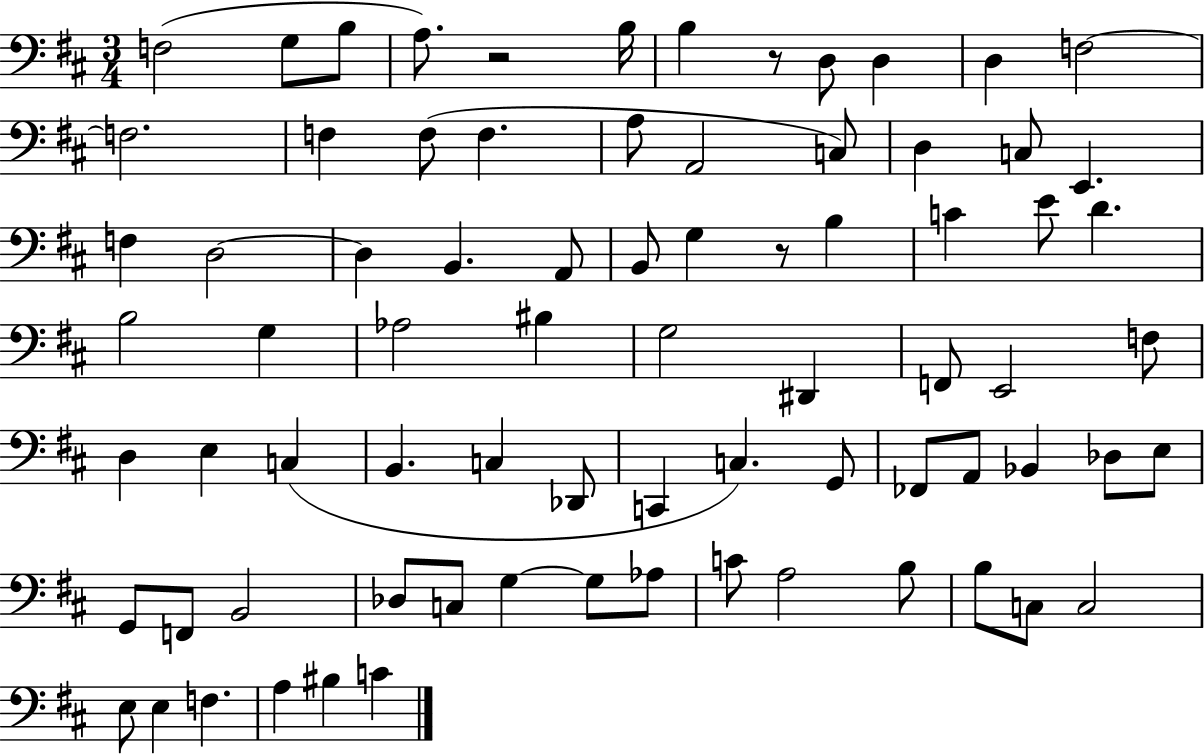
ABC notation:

X:1
T:
M:3/4
L:1/8
K:D clef=bass
(=F,4 G, B, | A,3/2) z4 B,/2 | B,2 z D, D,2 | D,2 =F,4- |
=F,6 | =F,2 (=F, =F,3 | A, A,,4 =C,) | D,2 =C, E,,3 |
=F,2 D,4- | D,2 B,,3 A,, | B,, G,2 z B,2 | =C2 E D3 |
B,4 G,2 | _A,4 ^B,2 | G,4 ^D,,2 | =F,, E,,4 =F, |
D,2 E,2 (=C,2 | B,,3 =C,2 _D,, | =C,,2 =C,3) G,, | _F,, A,, _B,,2 _D, E, |
G,, =F,, B,,4 | _D, =C, G,2- G, _A, | =C A,4 B, | B, =C, =C,4 |
E, E,2 =F,3 | A,2 ^B,2 =C2 |]